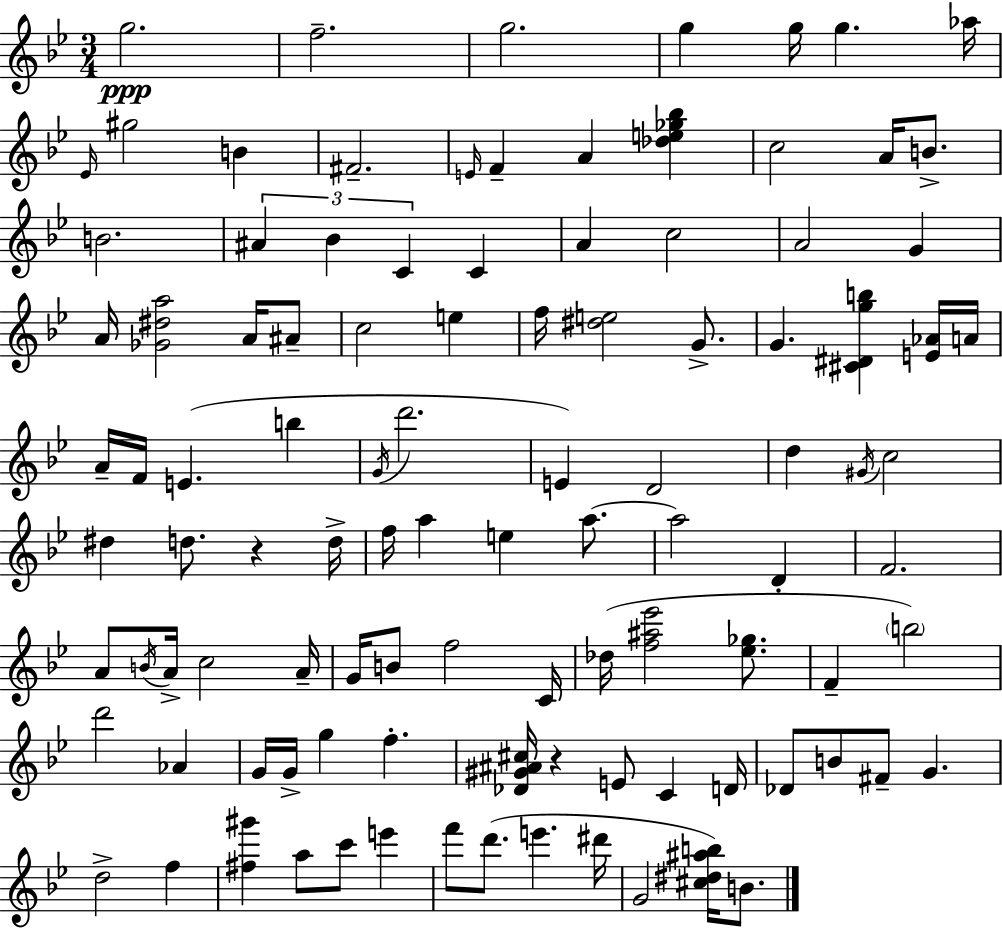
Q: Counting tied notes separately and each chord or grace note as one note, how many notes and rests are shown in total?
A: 104